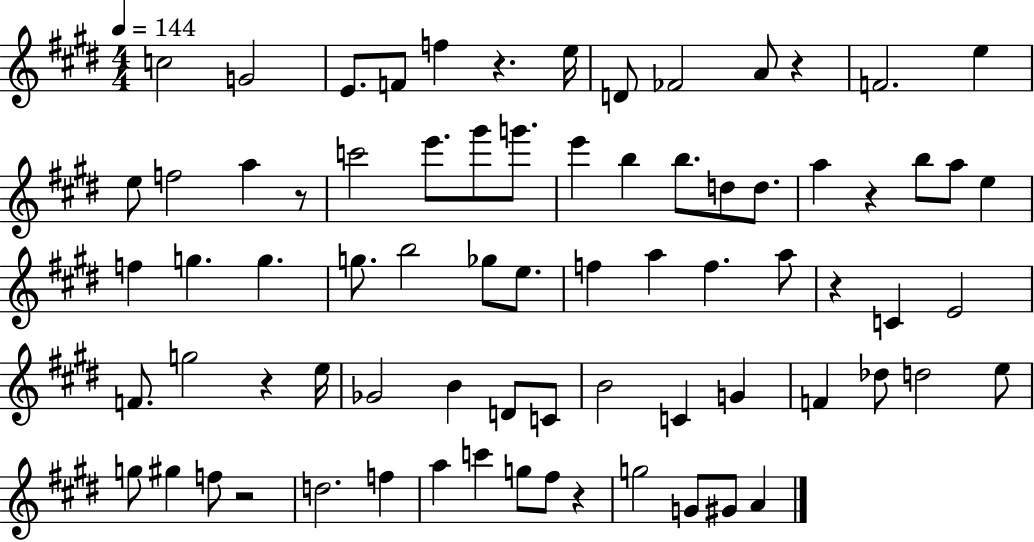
{
  \clef treble
  \numericTimeSignature
  \time 4/4
  \key e \major
  \tempo 4 = 144
  c''2 g'2 | e'8. f'8 f''4 r4. e''16 | d'8 fes'2 a'8 r4 | f'2. e''4 | \break e''8 f''2 a''4 r8 | c'''2 e'''8. gis'''8 g'''8. | e'''4 b''4 b''8. d''8 d''8. | a''4 r4 b''8 a''8 e''4 | \break f''4 g''4. g''4. | g''8. b''2 ges''8 e''8. | f''4 a''4 f''4. a''8 | r4 c'4 e'2 | \break f'8. g''2 r4 e''16 | ges'2 b'4 d'8 c'8 | b'2 c'4 g'4 | f'4 des''8 d''2 e''8 | \break g''8 gis''4 f''8 r2 | d''2. f''4 | a''4 c'''4 g''8 fis''8 r4 | g''2 g'8 gis'8 a'4 | \break \bar "|."
}